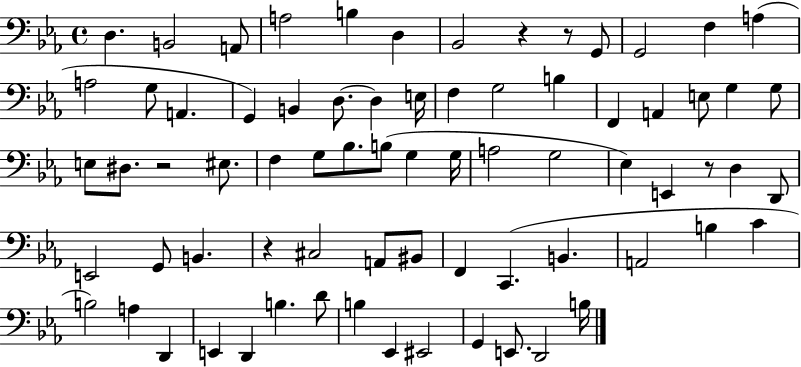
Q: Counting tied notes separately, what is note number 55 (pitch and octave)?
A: B3